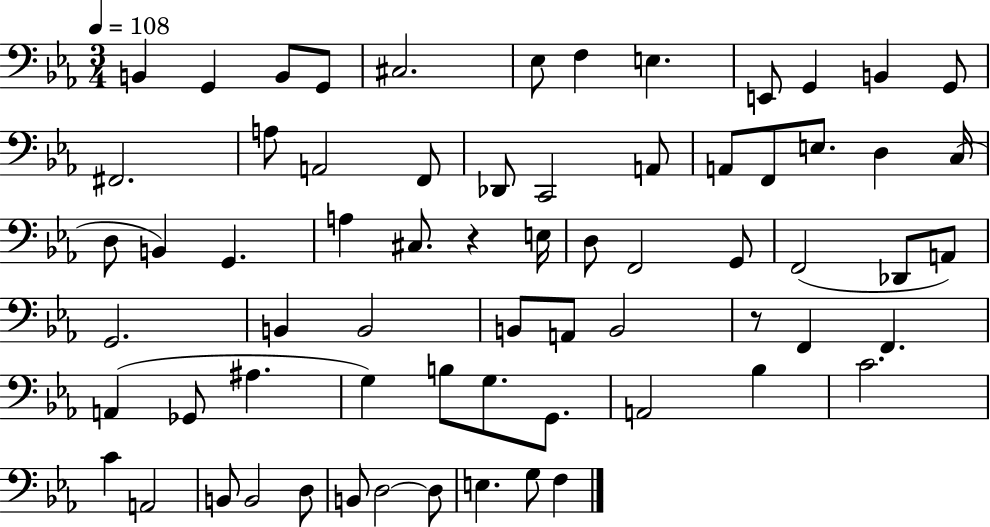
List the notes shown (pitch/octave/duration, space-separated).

B2/q G2/q B2/e G2/e C#3/h. Eb3/e F3/q E3/q. E2/e G2/q B2/q G2/e F#2/h. A3/e A2/h F2/e Db2/e C2/h A2/e A2/e F2/e E3/e. D3/q C3/s D3/e B2/q G2/q. A3/q C#3/e. R/q E3/s D3/e F2/h G2/e F2/h Db2/e A2/e G2/h. B2/q B2/h B2/e A2/e B2/h R/e F2/q F2/q. A2/q Gb2/e A#3/q. G3/q B3/e G3/e. G2/e. A2/h Bb3/q C4/h. C4/q A2/h B2/e B2/h D3/e B2/e D3/h D3/e E3/q. G3/e F3/q